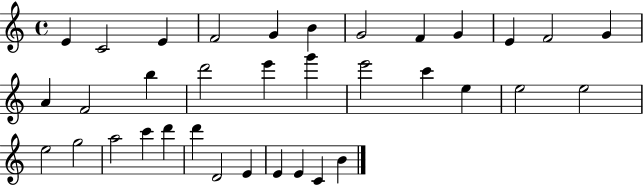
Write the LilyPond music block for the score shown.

{
  \clef treble
  \time 4/4
  \defaultTimeSignature
  \key c \major
  e'4 c'2 e'4 | f'2 g'4 b'4 | g'2 f'4 g'4 | e'4 f'2 g'4 | \break a'4 f'2 b''4 | d'''2 e'''4 g'''4 | e'''2 c'''4 e''4 | e''2 e''2 | \break e''2 g''2 | a''2 c'''4 d'''4 | d'''4 d'2 e'4 | e'4 e'4 c'4 b'4 | \break \bar "|."
}